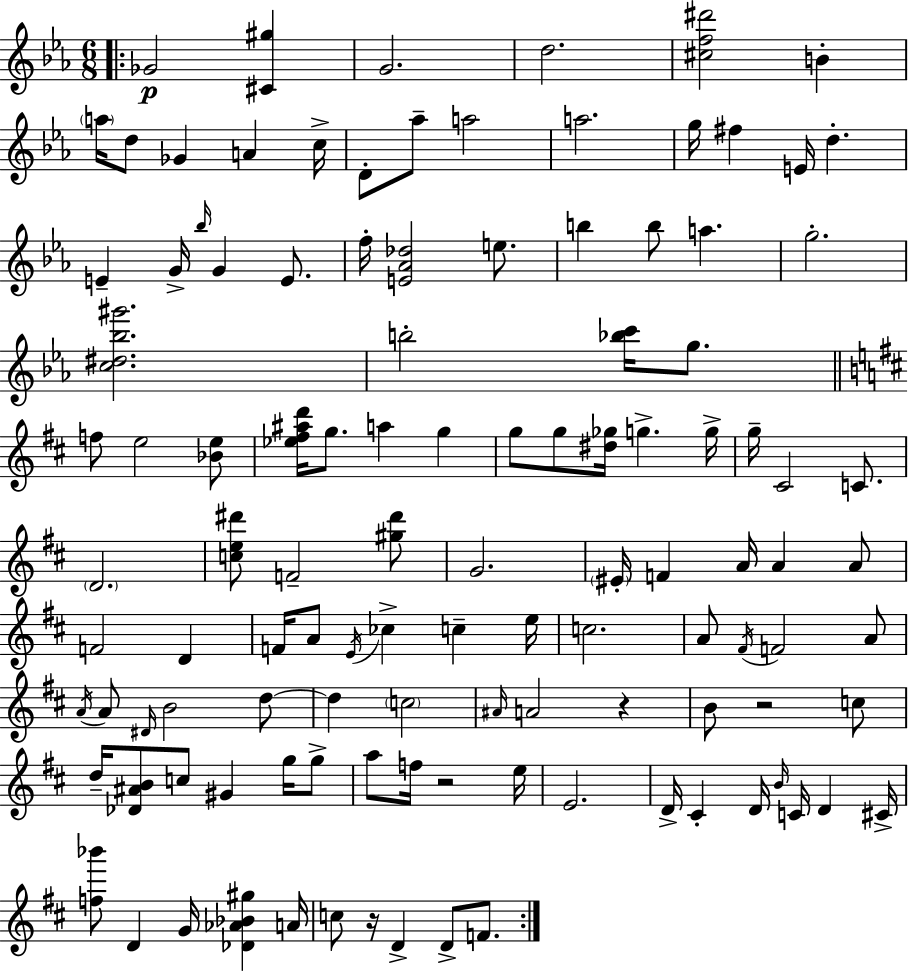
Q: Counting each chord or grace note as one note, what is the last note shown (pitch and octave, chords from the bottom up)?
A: F4